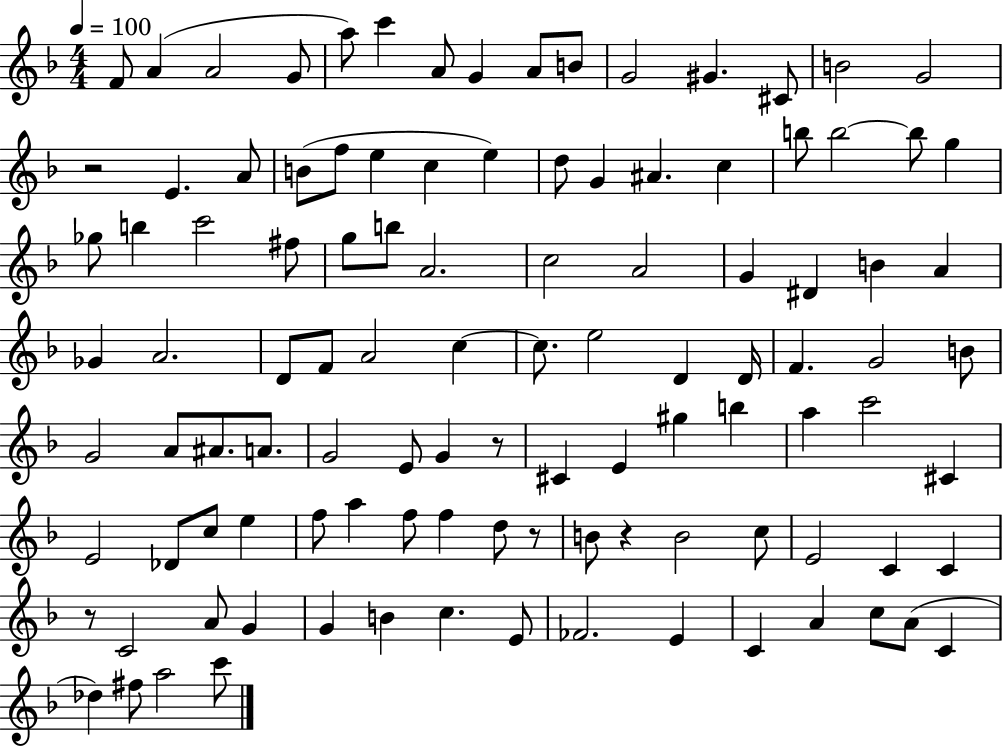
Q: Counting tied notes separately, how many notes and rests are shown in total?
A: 108